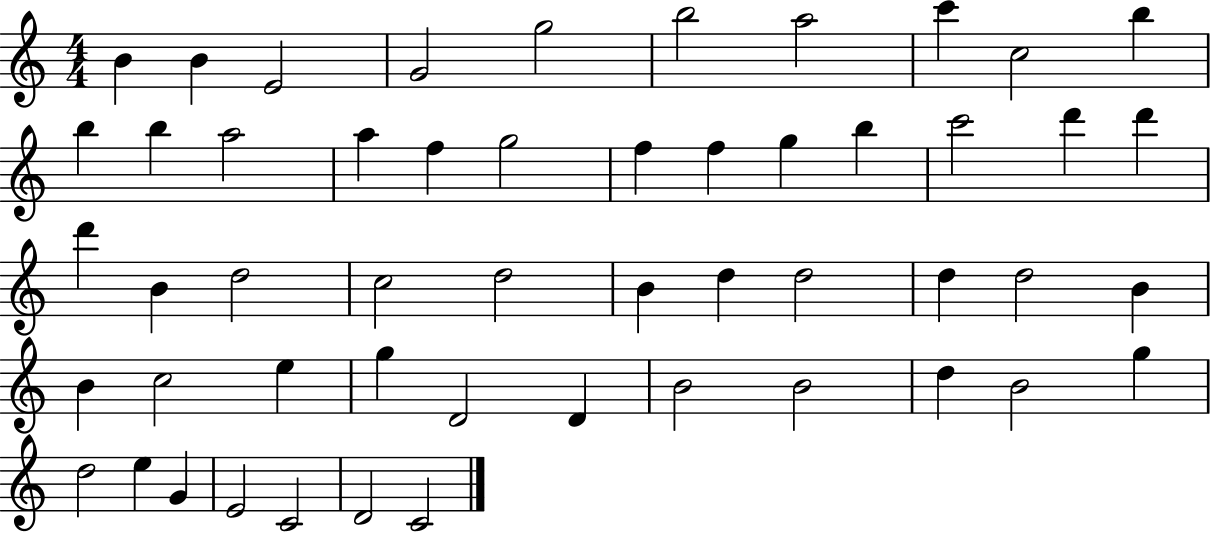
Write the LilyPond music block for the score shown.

{
  \clef treble
  \numericTimeSignature
  \time 4/4
  \key c \major
  b'4 b'4 e'2 | g'2 g''2 | b''2 a''2 | c'''4 c''2 b''4 | \break b''4 b''4 a''2 | a''4 f''4 g''2 | f''4 f''4 g''4 b''4 | c'''2 d'''4 d'''4 | \break d'''4 b'4 d''2 | c''2 d''2 | b'4 d''4 d''2 | d''4 d''2 b'4 | \break b'4 c''2 e''4 | g''4 d'2 d'4 | b'2 b'2 | d''4 b'2 g''4 | \break d''2 e''4 g'4 | e'2 c'2 | d'2 c'2 | \bar "|."
}